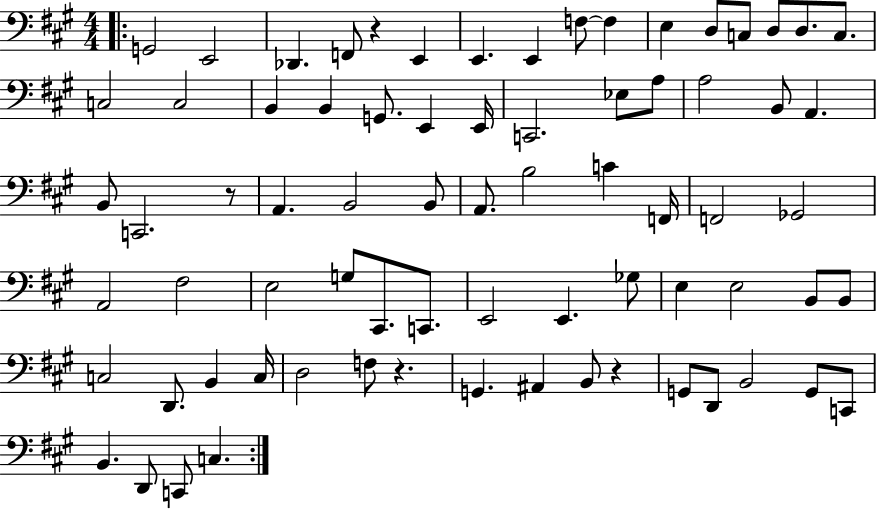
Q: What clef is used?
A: bass